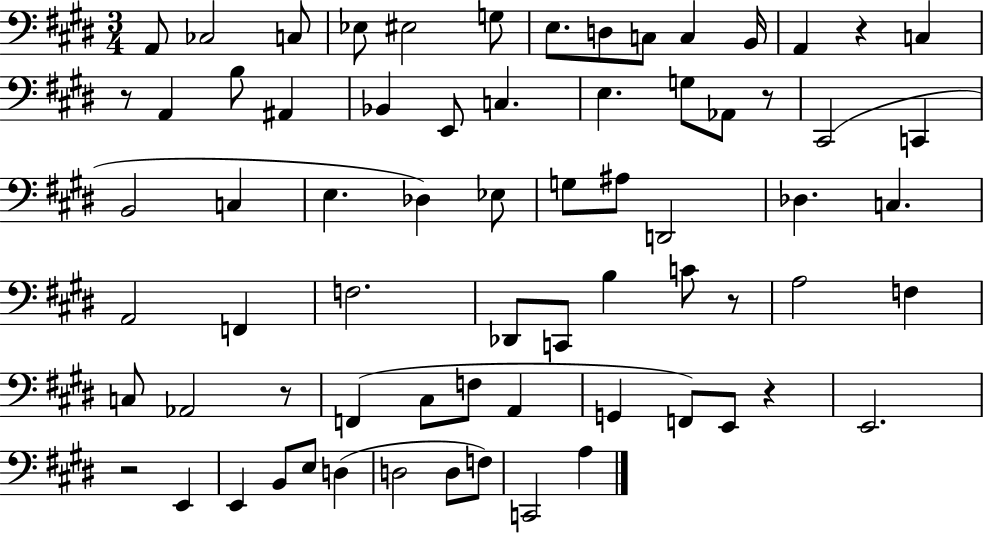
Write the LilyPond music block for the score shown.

{
  \clef bass
  \numericTimeSignature
  \time 3/4
  \key e \major
  a,8 ces2 c8 | ees8 eis2 g8 | e8. d8 c8 c4 b,16 | a,4 r4 c4 | \break r8 a,4 b8 ais,4 | bes,4 e,8 c4. | e4. g8 aes,8 r8 | cis,2( c,4 | \break b,2 c4 | e4. des4) ees8 | g8 ais8 d,2 | des4. c4. | \break a,2 f,4 | f2. | des,8 c,8 b4 c'8 r8 | a2 f4 | \break c8 aes,2 r8 | f,4( cis8 f8 a,4 | g,4 f,8) e,8 r4 | e,2. | \break r2 e,4 | e,4 b,8 e8 d4( | d2 d8 f8) | c,2 a4 | \break \bar "|."
}